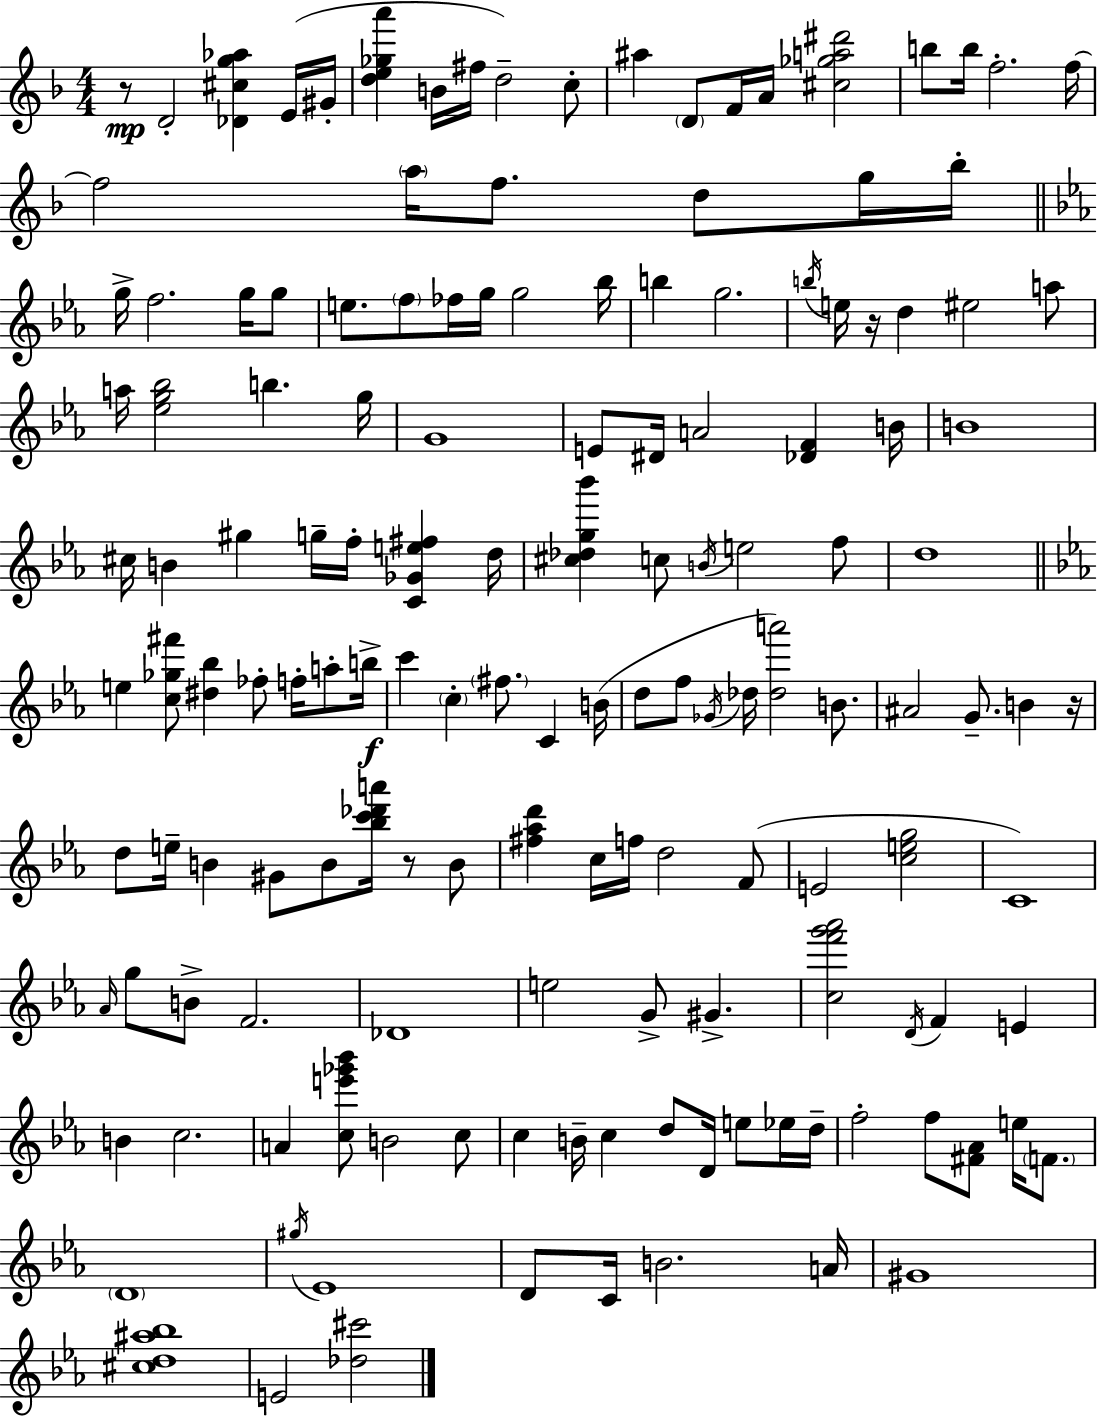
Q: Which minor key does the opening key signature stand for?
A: D minor